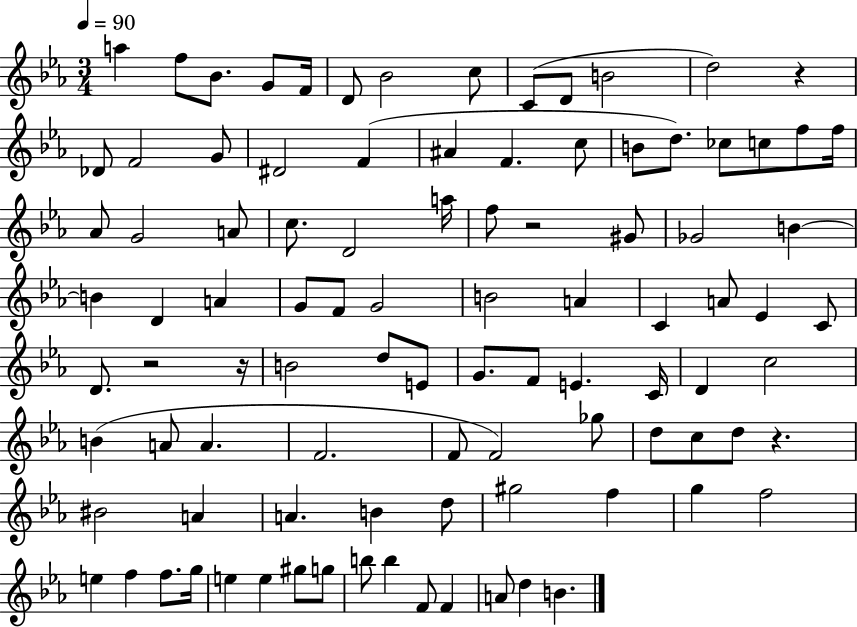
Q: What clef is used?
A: treble